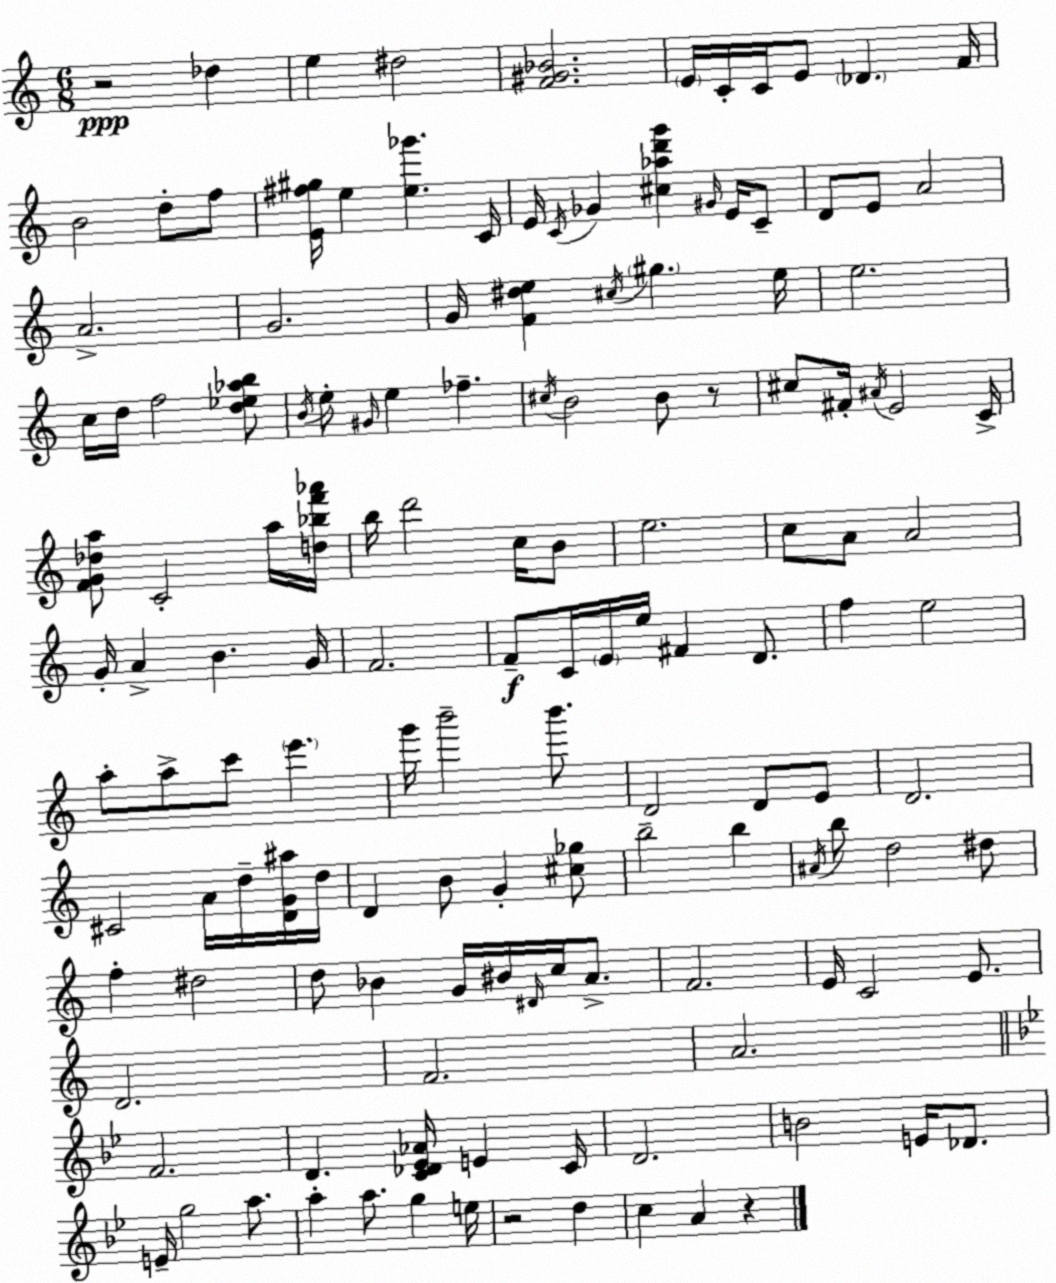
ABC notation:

X:1
T:
M:6/8
L:1/8
K:Am
!ppp!z4 _d2 | e2 ^d4 | [F^G_B]6 | E/2 .C/2 C/2 E _D3 F/2 |
B4 .d f | [E^f^g]/2 e2 [e_g']3 C/2 | E/2 {/C/2} _G2 [^c_ad'=g']2 {^G/2} E/2 !tenuto!=C | D E A4 |
!accent!A6 | G6 | G/2 [F^de]2 {/^c/2} ^g3 e/2 | e6 |
c/2 d/2 f4 [d_e_ab] | {/B/2} .e {^G/2} e2 !tenuto!_f3 | {/^c/2} B4 B z | ^c .^F/2 {/^A/2} E4 !accent!=C/2 |
[FG_da] .C4 a/2 [=d_bf'_a']/2 | b/2 d'4 c/2 B | e6 | c A A4 |
.G/2 !accent!A2 B3 G/2 | F6 | !f!!tenuto!F C/2 E/2 e/2 ^F2 D3/2 | f2 e4 |
.a !accent!a c' e'3 | g'/2 !tenuto!b'4 b'3/2 | D4 D E | D6 |
^C4 A/2 !tenuto!d/2 [DG^a]/2 d/2 | D2 B .G2 [^c_g] | !tenuto!b4 b2 | {/^A/2} b d4 ^d |
.f2 ^d4 | d _B2 G/2 ^B/2 {^D/2} c/2 !accent!A3/2 | F6 | E/2 C4 E3/2 |
D6 | F6 | A6 ||
K:Bb
F6 | D3 [C_DE_A]/2 =E2 C/2 | D6 | =B4 =E/2 _D3/2 |
!tenuto!=E/2 g4 a3/2 | .a2 a3/2 g2 =e/2 | z4 d2 | c2 A2 z2 |]